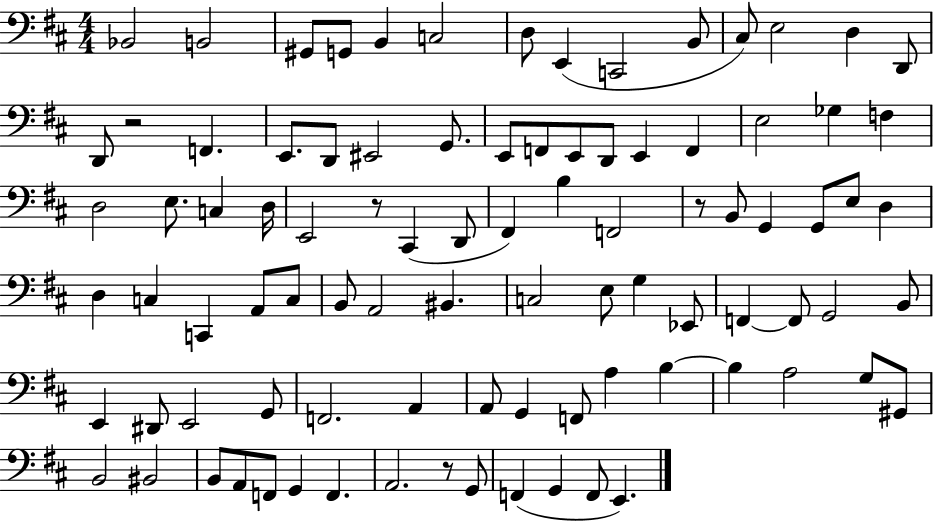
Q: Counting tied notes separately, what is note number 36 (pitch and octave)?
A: D2